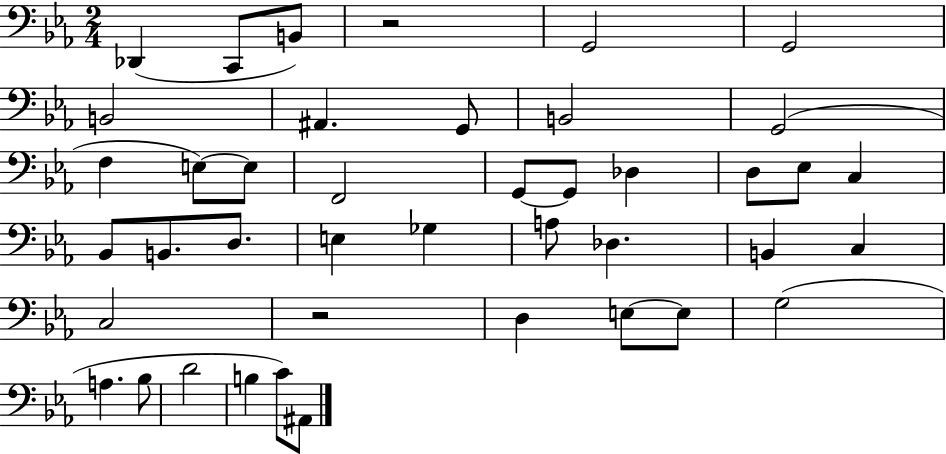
X:1
T:
M:2/4
L:1/8
K:Eb clef=bass
(_D,,2 C,, =B,,) | z4 | G,,4 | G,,4 |
=B,,4 | ^A,,3 G,, | =B,,4 | (G,,4 |
F,2 =E,-) =E, | F,,4 | G,,- G,, _D,2 | D, E, C,2 |
B,, =B,,3/2 D,3/2 | =E,2 _G,2 | =A, _D,3 | =B,,2 C,2 |
C,4 | z4 | D,2 =E,- =E, | (G,4 |
=A,3 B, | D4 | =B,2 C) ^A,, |]